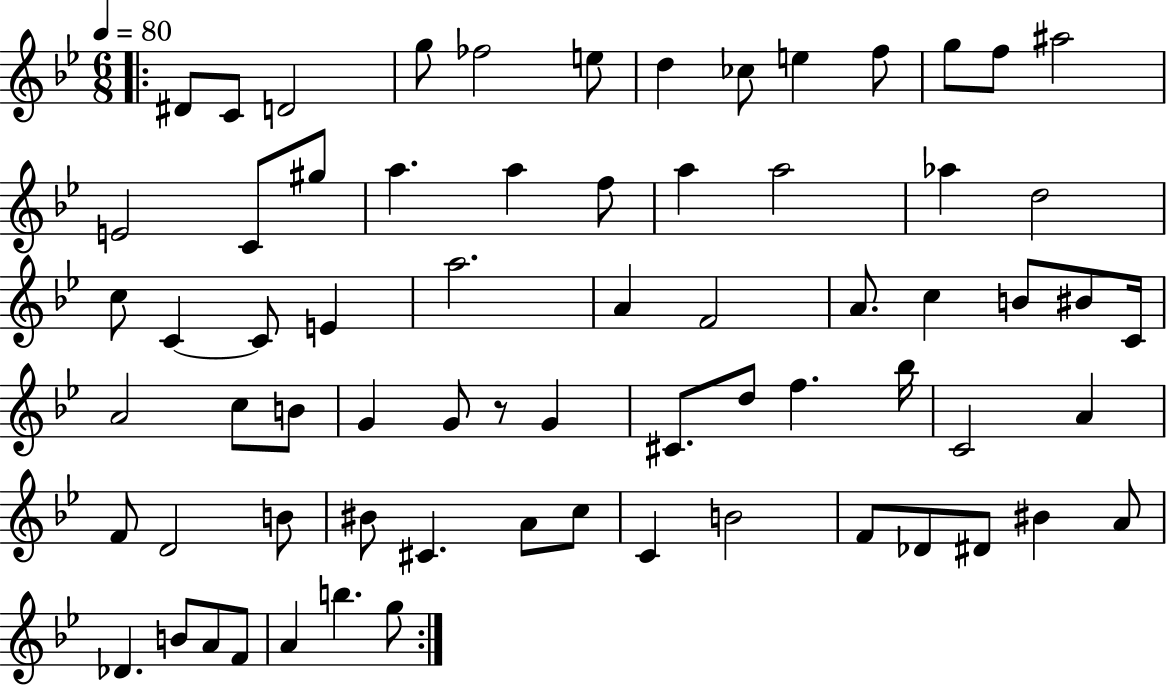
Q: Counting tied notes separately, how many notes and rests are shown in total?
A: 69